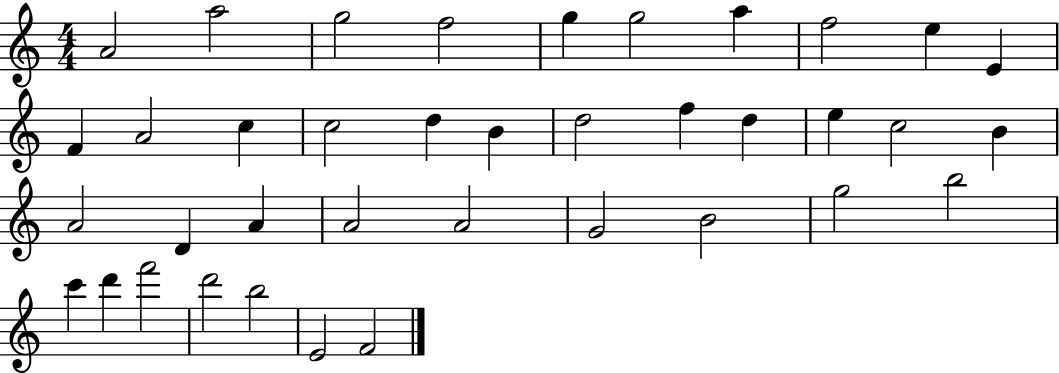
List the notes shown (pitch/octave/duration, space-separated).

A4/h A5/h G5/h F5/h G5/q G5/h A5/q F5/h E5/q E4/q F4/q A4/h C5/q C5/h D5/q B4/q D5/h F5/q D5/q E5/q C5/h B4/q A4/h D4/q A4/q A4/h A4/h G4/h B4/h G5/h B5/h C6/q D6/q F6/h D6/h B5/h E4/h F4/h